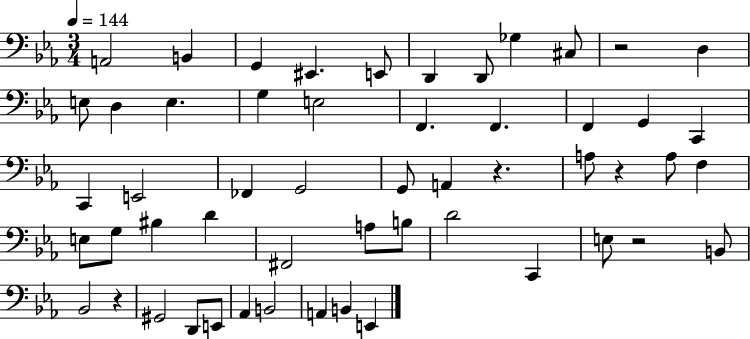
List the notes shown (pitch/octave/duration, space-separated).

A2/h B2/q G2/q E#2/q. E2/e D2/q D2/e Gb3/q C#3/e R/h D3/q E3/e D3/q E3/q. G3/q E3/h F2/q. F2/q. F2/q G2/q C2/q C2/q E2/h Fb2/q G2/h G2/e A2/q R/q. A3/e R/q A3/e F3/q E3/e G3/e B#3/q D4/q F#2/h A3/e B3/e D4/h C2/q E3/e R/h B2/e Bb2/h R/q G#2/h D2/e E2/e Ab2/q B2/h A2/q B2/q E2/q